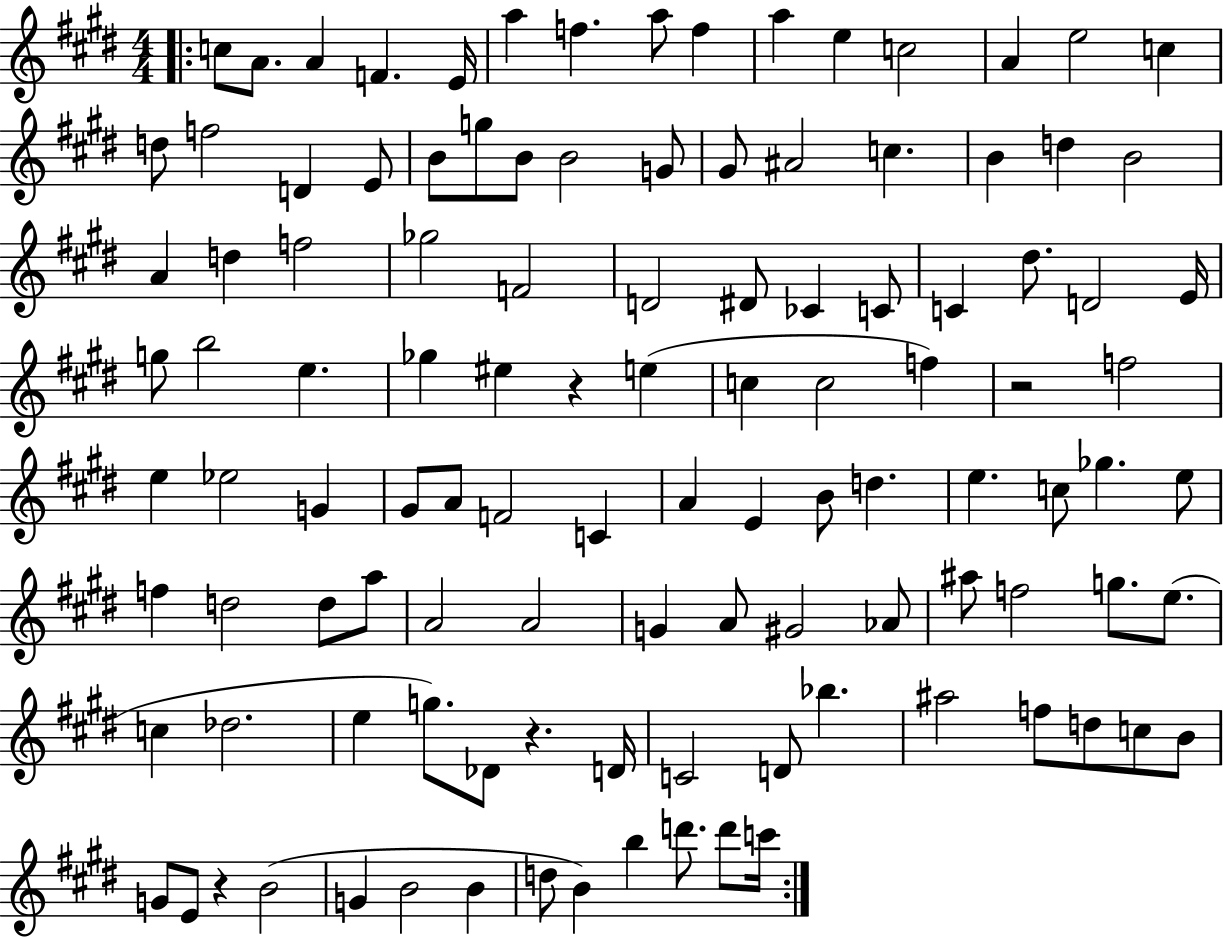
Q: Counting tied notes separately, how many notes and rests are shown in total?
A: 112